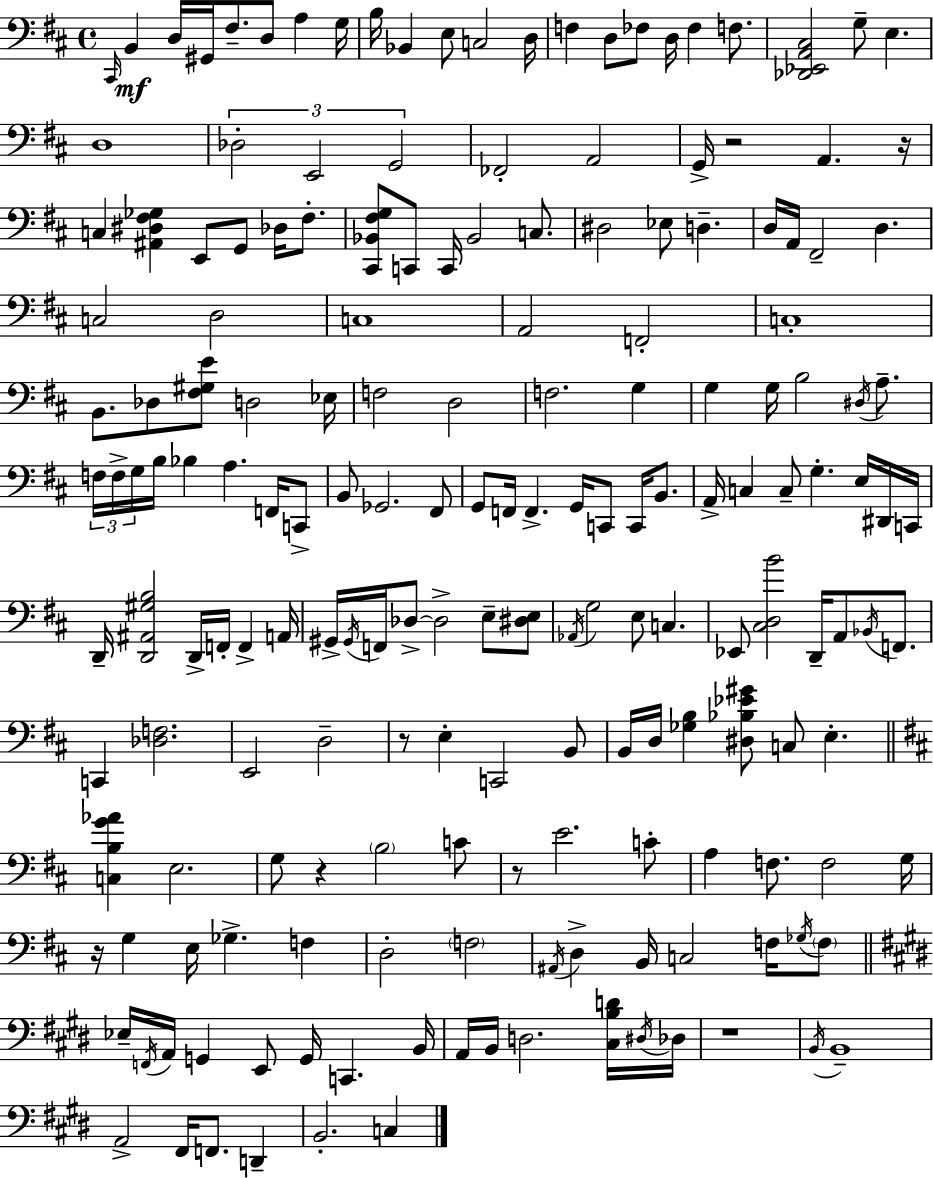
{
  \clef bass
  \time 4/4
  \defaultTimeSignature
  \key d \major
  \grace { cis,16 }\mf b,4 d16 gis,16 fis8.-- d8 a4 g16 | b16 bes,4 e8 c2 d16 | f4 d8 fes8 d16 fes4 f8. | <des, ees, a, cis>2 g8-- e4. | \break d1 | \tuplet 3/2 { des2-. e,2 g,2 } | fes,2-. a,2 | g,16-> r2 a,4. r16 | \break c4 <ais, dis fis ges>4 e,8 g,8 des16 fis8.-. | <cis, bes, fis g>8 c,8 c,16 bes,2 c8. | dis2 ees8 d4.-- | d16 a,16 fis,2-- d4. | \break c2 d2 | c1 | a,2 f,2-. | c1-. | \break b,8. des8 <fis gis e'>8 d2 ees16 | f2 d2 | f2. g4 | g4 g16 b2 \acciaccatura { dis16 } a8.-- | \break \tuplet 3/2 { f16 f16-> g16 } b16 bes4 a4. f,16 c,8-> | b,8 ges,2. fis,8 | g,8 f,16 f,4.-> g,16 c,8 c,16 b,8. | a,16-> c4 c8-- g4.-. e16 dis,16 c,16 | \break d,16-- <d, ais, gis b>2 d,16-> f,16-. f,4-> a,16 | gis,16-> \acciaccatura { gis,16 } f,16 des8->~ des2-> e8-- <dis e>8 | \acciaccatura { aes,16 } g2 e8 c4. | ees,8 <cis d b'>2 d,16-- a,8 \acciaccatura { bes,16 } f,8. | \break c,4 <des f>2. | e,2 d2-- | r8 e4-. c,2 b,8 | b,16 d16 <ges b>4 <dis bes ees' gis'>8 c8 e4.-. | \break \bar "||" \break \key b \minor <c b g' aes'>4 e2. | g8 r4 \parenthesize b2 c'8 | r8 e'2. c'8-. | a4 f8. f2 g16 | \break r16 g4 e16 ges4.-> f4 | d2-. \parenthesize f2 | \acciaccatura { ais,16 } d4-> b,16 c2 f16 \acciaccatura { ges16 } \parenthesize f8 | \bar "||" \break \key e \major ees16-- \acciaccatura { f,16 } a,16 g,4 e,8 g,16 c,4. b,16 | a,16 b,16 d2. <cis b d'>16 \acciaccatura { dis16 } des16 | r1 | \acciaccatura { b,16 } b,1-- | \break a,2-> fis,16 f,8. d,4-- | b,2.-. c4 | \bar "|."
}